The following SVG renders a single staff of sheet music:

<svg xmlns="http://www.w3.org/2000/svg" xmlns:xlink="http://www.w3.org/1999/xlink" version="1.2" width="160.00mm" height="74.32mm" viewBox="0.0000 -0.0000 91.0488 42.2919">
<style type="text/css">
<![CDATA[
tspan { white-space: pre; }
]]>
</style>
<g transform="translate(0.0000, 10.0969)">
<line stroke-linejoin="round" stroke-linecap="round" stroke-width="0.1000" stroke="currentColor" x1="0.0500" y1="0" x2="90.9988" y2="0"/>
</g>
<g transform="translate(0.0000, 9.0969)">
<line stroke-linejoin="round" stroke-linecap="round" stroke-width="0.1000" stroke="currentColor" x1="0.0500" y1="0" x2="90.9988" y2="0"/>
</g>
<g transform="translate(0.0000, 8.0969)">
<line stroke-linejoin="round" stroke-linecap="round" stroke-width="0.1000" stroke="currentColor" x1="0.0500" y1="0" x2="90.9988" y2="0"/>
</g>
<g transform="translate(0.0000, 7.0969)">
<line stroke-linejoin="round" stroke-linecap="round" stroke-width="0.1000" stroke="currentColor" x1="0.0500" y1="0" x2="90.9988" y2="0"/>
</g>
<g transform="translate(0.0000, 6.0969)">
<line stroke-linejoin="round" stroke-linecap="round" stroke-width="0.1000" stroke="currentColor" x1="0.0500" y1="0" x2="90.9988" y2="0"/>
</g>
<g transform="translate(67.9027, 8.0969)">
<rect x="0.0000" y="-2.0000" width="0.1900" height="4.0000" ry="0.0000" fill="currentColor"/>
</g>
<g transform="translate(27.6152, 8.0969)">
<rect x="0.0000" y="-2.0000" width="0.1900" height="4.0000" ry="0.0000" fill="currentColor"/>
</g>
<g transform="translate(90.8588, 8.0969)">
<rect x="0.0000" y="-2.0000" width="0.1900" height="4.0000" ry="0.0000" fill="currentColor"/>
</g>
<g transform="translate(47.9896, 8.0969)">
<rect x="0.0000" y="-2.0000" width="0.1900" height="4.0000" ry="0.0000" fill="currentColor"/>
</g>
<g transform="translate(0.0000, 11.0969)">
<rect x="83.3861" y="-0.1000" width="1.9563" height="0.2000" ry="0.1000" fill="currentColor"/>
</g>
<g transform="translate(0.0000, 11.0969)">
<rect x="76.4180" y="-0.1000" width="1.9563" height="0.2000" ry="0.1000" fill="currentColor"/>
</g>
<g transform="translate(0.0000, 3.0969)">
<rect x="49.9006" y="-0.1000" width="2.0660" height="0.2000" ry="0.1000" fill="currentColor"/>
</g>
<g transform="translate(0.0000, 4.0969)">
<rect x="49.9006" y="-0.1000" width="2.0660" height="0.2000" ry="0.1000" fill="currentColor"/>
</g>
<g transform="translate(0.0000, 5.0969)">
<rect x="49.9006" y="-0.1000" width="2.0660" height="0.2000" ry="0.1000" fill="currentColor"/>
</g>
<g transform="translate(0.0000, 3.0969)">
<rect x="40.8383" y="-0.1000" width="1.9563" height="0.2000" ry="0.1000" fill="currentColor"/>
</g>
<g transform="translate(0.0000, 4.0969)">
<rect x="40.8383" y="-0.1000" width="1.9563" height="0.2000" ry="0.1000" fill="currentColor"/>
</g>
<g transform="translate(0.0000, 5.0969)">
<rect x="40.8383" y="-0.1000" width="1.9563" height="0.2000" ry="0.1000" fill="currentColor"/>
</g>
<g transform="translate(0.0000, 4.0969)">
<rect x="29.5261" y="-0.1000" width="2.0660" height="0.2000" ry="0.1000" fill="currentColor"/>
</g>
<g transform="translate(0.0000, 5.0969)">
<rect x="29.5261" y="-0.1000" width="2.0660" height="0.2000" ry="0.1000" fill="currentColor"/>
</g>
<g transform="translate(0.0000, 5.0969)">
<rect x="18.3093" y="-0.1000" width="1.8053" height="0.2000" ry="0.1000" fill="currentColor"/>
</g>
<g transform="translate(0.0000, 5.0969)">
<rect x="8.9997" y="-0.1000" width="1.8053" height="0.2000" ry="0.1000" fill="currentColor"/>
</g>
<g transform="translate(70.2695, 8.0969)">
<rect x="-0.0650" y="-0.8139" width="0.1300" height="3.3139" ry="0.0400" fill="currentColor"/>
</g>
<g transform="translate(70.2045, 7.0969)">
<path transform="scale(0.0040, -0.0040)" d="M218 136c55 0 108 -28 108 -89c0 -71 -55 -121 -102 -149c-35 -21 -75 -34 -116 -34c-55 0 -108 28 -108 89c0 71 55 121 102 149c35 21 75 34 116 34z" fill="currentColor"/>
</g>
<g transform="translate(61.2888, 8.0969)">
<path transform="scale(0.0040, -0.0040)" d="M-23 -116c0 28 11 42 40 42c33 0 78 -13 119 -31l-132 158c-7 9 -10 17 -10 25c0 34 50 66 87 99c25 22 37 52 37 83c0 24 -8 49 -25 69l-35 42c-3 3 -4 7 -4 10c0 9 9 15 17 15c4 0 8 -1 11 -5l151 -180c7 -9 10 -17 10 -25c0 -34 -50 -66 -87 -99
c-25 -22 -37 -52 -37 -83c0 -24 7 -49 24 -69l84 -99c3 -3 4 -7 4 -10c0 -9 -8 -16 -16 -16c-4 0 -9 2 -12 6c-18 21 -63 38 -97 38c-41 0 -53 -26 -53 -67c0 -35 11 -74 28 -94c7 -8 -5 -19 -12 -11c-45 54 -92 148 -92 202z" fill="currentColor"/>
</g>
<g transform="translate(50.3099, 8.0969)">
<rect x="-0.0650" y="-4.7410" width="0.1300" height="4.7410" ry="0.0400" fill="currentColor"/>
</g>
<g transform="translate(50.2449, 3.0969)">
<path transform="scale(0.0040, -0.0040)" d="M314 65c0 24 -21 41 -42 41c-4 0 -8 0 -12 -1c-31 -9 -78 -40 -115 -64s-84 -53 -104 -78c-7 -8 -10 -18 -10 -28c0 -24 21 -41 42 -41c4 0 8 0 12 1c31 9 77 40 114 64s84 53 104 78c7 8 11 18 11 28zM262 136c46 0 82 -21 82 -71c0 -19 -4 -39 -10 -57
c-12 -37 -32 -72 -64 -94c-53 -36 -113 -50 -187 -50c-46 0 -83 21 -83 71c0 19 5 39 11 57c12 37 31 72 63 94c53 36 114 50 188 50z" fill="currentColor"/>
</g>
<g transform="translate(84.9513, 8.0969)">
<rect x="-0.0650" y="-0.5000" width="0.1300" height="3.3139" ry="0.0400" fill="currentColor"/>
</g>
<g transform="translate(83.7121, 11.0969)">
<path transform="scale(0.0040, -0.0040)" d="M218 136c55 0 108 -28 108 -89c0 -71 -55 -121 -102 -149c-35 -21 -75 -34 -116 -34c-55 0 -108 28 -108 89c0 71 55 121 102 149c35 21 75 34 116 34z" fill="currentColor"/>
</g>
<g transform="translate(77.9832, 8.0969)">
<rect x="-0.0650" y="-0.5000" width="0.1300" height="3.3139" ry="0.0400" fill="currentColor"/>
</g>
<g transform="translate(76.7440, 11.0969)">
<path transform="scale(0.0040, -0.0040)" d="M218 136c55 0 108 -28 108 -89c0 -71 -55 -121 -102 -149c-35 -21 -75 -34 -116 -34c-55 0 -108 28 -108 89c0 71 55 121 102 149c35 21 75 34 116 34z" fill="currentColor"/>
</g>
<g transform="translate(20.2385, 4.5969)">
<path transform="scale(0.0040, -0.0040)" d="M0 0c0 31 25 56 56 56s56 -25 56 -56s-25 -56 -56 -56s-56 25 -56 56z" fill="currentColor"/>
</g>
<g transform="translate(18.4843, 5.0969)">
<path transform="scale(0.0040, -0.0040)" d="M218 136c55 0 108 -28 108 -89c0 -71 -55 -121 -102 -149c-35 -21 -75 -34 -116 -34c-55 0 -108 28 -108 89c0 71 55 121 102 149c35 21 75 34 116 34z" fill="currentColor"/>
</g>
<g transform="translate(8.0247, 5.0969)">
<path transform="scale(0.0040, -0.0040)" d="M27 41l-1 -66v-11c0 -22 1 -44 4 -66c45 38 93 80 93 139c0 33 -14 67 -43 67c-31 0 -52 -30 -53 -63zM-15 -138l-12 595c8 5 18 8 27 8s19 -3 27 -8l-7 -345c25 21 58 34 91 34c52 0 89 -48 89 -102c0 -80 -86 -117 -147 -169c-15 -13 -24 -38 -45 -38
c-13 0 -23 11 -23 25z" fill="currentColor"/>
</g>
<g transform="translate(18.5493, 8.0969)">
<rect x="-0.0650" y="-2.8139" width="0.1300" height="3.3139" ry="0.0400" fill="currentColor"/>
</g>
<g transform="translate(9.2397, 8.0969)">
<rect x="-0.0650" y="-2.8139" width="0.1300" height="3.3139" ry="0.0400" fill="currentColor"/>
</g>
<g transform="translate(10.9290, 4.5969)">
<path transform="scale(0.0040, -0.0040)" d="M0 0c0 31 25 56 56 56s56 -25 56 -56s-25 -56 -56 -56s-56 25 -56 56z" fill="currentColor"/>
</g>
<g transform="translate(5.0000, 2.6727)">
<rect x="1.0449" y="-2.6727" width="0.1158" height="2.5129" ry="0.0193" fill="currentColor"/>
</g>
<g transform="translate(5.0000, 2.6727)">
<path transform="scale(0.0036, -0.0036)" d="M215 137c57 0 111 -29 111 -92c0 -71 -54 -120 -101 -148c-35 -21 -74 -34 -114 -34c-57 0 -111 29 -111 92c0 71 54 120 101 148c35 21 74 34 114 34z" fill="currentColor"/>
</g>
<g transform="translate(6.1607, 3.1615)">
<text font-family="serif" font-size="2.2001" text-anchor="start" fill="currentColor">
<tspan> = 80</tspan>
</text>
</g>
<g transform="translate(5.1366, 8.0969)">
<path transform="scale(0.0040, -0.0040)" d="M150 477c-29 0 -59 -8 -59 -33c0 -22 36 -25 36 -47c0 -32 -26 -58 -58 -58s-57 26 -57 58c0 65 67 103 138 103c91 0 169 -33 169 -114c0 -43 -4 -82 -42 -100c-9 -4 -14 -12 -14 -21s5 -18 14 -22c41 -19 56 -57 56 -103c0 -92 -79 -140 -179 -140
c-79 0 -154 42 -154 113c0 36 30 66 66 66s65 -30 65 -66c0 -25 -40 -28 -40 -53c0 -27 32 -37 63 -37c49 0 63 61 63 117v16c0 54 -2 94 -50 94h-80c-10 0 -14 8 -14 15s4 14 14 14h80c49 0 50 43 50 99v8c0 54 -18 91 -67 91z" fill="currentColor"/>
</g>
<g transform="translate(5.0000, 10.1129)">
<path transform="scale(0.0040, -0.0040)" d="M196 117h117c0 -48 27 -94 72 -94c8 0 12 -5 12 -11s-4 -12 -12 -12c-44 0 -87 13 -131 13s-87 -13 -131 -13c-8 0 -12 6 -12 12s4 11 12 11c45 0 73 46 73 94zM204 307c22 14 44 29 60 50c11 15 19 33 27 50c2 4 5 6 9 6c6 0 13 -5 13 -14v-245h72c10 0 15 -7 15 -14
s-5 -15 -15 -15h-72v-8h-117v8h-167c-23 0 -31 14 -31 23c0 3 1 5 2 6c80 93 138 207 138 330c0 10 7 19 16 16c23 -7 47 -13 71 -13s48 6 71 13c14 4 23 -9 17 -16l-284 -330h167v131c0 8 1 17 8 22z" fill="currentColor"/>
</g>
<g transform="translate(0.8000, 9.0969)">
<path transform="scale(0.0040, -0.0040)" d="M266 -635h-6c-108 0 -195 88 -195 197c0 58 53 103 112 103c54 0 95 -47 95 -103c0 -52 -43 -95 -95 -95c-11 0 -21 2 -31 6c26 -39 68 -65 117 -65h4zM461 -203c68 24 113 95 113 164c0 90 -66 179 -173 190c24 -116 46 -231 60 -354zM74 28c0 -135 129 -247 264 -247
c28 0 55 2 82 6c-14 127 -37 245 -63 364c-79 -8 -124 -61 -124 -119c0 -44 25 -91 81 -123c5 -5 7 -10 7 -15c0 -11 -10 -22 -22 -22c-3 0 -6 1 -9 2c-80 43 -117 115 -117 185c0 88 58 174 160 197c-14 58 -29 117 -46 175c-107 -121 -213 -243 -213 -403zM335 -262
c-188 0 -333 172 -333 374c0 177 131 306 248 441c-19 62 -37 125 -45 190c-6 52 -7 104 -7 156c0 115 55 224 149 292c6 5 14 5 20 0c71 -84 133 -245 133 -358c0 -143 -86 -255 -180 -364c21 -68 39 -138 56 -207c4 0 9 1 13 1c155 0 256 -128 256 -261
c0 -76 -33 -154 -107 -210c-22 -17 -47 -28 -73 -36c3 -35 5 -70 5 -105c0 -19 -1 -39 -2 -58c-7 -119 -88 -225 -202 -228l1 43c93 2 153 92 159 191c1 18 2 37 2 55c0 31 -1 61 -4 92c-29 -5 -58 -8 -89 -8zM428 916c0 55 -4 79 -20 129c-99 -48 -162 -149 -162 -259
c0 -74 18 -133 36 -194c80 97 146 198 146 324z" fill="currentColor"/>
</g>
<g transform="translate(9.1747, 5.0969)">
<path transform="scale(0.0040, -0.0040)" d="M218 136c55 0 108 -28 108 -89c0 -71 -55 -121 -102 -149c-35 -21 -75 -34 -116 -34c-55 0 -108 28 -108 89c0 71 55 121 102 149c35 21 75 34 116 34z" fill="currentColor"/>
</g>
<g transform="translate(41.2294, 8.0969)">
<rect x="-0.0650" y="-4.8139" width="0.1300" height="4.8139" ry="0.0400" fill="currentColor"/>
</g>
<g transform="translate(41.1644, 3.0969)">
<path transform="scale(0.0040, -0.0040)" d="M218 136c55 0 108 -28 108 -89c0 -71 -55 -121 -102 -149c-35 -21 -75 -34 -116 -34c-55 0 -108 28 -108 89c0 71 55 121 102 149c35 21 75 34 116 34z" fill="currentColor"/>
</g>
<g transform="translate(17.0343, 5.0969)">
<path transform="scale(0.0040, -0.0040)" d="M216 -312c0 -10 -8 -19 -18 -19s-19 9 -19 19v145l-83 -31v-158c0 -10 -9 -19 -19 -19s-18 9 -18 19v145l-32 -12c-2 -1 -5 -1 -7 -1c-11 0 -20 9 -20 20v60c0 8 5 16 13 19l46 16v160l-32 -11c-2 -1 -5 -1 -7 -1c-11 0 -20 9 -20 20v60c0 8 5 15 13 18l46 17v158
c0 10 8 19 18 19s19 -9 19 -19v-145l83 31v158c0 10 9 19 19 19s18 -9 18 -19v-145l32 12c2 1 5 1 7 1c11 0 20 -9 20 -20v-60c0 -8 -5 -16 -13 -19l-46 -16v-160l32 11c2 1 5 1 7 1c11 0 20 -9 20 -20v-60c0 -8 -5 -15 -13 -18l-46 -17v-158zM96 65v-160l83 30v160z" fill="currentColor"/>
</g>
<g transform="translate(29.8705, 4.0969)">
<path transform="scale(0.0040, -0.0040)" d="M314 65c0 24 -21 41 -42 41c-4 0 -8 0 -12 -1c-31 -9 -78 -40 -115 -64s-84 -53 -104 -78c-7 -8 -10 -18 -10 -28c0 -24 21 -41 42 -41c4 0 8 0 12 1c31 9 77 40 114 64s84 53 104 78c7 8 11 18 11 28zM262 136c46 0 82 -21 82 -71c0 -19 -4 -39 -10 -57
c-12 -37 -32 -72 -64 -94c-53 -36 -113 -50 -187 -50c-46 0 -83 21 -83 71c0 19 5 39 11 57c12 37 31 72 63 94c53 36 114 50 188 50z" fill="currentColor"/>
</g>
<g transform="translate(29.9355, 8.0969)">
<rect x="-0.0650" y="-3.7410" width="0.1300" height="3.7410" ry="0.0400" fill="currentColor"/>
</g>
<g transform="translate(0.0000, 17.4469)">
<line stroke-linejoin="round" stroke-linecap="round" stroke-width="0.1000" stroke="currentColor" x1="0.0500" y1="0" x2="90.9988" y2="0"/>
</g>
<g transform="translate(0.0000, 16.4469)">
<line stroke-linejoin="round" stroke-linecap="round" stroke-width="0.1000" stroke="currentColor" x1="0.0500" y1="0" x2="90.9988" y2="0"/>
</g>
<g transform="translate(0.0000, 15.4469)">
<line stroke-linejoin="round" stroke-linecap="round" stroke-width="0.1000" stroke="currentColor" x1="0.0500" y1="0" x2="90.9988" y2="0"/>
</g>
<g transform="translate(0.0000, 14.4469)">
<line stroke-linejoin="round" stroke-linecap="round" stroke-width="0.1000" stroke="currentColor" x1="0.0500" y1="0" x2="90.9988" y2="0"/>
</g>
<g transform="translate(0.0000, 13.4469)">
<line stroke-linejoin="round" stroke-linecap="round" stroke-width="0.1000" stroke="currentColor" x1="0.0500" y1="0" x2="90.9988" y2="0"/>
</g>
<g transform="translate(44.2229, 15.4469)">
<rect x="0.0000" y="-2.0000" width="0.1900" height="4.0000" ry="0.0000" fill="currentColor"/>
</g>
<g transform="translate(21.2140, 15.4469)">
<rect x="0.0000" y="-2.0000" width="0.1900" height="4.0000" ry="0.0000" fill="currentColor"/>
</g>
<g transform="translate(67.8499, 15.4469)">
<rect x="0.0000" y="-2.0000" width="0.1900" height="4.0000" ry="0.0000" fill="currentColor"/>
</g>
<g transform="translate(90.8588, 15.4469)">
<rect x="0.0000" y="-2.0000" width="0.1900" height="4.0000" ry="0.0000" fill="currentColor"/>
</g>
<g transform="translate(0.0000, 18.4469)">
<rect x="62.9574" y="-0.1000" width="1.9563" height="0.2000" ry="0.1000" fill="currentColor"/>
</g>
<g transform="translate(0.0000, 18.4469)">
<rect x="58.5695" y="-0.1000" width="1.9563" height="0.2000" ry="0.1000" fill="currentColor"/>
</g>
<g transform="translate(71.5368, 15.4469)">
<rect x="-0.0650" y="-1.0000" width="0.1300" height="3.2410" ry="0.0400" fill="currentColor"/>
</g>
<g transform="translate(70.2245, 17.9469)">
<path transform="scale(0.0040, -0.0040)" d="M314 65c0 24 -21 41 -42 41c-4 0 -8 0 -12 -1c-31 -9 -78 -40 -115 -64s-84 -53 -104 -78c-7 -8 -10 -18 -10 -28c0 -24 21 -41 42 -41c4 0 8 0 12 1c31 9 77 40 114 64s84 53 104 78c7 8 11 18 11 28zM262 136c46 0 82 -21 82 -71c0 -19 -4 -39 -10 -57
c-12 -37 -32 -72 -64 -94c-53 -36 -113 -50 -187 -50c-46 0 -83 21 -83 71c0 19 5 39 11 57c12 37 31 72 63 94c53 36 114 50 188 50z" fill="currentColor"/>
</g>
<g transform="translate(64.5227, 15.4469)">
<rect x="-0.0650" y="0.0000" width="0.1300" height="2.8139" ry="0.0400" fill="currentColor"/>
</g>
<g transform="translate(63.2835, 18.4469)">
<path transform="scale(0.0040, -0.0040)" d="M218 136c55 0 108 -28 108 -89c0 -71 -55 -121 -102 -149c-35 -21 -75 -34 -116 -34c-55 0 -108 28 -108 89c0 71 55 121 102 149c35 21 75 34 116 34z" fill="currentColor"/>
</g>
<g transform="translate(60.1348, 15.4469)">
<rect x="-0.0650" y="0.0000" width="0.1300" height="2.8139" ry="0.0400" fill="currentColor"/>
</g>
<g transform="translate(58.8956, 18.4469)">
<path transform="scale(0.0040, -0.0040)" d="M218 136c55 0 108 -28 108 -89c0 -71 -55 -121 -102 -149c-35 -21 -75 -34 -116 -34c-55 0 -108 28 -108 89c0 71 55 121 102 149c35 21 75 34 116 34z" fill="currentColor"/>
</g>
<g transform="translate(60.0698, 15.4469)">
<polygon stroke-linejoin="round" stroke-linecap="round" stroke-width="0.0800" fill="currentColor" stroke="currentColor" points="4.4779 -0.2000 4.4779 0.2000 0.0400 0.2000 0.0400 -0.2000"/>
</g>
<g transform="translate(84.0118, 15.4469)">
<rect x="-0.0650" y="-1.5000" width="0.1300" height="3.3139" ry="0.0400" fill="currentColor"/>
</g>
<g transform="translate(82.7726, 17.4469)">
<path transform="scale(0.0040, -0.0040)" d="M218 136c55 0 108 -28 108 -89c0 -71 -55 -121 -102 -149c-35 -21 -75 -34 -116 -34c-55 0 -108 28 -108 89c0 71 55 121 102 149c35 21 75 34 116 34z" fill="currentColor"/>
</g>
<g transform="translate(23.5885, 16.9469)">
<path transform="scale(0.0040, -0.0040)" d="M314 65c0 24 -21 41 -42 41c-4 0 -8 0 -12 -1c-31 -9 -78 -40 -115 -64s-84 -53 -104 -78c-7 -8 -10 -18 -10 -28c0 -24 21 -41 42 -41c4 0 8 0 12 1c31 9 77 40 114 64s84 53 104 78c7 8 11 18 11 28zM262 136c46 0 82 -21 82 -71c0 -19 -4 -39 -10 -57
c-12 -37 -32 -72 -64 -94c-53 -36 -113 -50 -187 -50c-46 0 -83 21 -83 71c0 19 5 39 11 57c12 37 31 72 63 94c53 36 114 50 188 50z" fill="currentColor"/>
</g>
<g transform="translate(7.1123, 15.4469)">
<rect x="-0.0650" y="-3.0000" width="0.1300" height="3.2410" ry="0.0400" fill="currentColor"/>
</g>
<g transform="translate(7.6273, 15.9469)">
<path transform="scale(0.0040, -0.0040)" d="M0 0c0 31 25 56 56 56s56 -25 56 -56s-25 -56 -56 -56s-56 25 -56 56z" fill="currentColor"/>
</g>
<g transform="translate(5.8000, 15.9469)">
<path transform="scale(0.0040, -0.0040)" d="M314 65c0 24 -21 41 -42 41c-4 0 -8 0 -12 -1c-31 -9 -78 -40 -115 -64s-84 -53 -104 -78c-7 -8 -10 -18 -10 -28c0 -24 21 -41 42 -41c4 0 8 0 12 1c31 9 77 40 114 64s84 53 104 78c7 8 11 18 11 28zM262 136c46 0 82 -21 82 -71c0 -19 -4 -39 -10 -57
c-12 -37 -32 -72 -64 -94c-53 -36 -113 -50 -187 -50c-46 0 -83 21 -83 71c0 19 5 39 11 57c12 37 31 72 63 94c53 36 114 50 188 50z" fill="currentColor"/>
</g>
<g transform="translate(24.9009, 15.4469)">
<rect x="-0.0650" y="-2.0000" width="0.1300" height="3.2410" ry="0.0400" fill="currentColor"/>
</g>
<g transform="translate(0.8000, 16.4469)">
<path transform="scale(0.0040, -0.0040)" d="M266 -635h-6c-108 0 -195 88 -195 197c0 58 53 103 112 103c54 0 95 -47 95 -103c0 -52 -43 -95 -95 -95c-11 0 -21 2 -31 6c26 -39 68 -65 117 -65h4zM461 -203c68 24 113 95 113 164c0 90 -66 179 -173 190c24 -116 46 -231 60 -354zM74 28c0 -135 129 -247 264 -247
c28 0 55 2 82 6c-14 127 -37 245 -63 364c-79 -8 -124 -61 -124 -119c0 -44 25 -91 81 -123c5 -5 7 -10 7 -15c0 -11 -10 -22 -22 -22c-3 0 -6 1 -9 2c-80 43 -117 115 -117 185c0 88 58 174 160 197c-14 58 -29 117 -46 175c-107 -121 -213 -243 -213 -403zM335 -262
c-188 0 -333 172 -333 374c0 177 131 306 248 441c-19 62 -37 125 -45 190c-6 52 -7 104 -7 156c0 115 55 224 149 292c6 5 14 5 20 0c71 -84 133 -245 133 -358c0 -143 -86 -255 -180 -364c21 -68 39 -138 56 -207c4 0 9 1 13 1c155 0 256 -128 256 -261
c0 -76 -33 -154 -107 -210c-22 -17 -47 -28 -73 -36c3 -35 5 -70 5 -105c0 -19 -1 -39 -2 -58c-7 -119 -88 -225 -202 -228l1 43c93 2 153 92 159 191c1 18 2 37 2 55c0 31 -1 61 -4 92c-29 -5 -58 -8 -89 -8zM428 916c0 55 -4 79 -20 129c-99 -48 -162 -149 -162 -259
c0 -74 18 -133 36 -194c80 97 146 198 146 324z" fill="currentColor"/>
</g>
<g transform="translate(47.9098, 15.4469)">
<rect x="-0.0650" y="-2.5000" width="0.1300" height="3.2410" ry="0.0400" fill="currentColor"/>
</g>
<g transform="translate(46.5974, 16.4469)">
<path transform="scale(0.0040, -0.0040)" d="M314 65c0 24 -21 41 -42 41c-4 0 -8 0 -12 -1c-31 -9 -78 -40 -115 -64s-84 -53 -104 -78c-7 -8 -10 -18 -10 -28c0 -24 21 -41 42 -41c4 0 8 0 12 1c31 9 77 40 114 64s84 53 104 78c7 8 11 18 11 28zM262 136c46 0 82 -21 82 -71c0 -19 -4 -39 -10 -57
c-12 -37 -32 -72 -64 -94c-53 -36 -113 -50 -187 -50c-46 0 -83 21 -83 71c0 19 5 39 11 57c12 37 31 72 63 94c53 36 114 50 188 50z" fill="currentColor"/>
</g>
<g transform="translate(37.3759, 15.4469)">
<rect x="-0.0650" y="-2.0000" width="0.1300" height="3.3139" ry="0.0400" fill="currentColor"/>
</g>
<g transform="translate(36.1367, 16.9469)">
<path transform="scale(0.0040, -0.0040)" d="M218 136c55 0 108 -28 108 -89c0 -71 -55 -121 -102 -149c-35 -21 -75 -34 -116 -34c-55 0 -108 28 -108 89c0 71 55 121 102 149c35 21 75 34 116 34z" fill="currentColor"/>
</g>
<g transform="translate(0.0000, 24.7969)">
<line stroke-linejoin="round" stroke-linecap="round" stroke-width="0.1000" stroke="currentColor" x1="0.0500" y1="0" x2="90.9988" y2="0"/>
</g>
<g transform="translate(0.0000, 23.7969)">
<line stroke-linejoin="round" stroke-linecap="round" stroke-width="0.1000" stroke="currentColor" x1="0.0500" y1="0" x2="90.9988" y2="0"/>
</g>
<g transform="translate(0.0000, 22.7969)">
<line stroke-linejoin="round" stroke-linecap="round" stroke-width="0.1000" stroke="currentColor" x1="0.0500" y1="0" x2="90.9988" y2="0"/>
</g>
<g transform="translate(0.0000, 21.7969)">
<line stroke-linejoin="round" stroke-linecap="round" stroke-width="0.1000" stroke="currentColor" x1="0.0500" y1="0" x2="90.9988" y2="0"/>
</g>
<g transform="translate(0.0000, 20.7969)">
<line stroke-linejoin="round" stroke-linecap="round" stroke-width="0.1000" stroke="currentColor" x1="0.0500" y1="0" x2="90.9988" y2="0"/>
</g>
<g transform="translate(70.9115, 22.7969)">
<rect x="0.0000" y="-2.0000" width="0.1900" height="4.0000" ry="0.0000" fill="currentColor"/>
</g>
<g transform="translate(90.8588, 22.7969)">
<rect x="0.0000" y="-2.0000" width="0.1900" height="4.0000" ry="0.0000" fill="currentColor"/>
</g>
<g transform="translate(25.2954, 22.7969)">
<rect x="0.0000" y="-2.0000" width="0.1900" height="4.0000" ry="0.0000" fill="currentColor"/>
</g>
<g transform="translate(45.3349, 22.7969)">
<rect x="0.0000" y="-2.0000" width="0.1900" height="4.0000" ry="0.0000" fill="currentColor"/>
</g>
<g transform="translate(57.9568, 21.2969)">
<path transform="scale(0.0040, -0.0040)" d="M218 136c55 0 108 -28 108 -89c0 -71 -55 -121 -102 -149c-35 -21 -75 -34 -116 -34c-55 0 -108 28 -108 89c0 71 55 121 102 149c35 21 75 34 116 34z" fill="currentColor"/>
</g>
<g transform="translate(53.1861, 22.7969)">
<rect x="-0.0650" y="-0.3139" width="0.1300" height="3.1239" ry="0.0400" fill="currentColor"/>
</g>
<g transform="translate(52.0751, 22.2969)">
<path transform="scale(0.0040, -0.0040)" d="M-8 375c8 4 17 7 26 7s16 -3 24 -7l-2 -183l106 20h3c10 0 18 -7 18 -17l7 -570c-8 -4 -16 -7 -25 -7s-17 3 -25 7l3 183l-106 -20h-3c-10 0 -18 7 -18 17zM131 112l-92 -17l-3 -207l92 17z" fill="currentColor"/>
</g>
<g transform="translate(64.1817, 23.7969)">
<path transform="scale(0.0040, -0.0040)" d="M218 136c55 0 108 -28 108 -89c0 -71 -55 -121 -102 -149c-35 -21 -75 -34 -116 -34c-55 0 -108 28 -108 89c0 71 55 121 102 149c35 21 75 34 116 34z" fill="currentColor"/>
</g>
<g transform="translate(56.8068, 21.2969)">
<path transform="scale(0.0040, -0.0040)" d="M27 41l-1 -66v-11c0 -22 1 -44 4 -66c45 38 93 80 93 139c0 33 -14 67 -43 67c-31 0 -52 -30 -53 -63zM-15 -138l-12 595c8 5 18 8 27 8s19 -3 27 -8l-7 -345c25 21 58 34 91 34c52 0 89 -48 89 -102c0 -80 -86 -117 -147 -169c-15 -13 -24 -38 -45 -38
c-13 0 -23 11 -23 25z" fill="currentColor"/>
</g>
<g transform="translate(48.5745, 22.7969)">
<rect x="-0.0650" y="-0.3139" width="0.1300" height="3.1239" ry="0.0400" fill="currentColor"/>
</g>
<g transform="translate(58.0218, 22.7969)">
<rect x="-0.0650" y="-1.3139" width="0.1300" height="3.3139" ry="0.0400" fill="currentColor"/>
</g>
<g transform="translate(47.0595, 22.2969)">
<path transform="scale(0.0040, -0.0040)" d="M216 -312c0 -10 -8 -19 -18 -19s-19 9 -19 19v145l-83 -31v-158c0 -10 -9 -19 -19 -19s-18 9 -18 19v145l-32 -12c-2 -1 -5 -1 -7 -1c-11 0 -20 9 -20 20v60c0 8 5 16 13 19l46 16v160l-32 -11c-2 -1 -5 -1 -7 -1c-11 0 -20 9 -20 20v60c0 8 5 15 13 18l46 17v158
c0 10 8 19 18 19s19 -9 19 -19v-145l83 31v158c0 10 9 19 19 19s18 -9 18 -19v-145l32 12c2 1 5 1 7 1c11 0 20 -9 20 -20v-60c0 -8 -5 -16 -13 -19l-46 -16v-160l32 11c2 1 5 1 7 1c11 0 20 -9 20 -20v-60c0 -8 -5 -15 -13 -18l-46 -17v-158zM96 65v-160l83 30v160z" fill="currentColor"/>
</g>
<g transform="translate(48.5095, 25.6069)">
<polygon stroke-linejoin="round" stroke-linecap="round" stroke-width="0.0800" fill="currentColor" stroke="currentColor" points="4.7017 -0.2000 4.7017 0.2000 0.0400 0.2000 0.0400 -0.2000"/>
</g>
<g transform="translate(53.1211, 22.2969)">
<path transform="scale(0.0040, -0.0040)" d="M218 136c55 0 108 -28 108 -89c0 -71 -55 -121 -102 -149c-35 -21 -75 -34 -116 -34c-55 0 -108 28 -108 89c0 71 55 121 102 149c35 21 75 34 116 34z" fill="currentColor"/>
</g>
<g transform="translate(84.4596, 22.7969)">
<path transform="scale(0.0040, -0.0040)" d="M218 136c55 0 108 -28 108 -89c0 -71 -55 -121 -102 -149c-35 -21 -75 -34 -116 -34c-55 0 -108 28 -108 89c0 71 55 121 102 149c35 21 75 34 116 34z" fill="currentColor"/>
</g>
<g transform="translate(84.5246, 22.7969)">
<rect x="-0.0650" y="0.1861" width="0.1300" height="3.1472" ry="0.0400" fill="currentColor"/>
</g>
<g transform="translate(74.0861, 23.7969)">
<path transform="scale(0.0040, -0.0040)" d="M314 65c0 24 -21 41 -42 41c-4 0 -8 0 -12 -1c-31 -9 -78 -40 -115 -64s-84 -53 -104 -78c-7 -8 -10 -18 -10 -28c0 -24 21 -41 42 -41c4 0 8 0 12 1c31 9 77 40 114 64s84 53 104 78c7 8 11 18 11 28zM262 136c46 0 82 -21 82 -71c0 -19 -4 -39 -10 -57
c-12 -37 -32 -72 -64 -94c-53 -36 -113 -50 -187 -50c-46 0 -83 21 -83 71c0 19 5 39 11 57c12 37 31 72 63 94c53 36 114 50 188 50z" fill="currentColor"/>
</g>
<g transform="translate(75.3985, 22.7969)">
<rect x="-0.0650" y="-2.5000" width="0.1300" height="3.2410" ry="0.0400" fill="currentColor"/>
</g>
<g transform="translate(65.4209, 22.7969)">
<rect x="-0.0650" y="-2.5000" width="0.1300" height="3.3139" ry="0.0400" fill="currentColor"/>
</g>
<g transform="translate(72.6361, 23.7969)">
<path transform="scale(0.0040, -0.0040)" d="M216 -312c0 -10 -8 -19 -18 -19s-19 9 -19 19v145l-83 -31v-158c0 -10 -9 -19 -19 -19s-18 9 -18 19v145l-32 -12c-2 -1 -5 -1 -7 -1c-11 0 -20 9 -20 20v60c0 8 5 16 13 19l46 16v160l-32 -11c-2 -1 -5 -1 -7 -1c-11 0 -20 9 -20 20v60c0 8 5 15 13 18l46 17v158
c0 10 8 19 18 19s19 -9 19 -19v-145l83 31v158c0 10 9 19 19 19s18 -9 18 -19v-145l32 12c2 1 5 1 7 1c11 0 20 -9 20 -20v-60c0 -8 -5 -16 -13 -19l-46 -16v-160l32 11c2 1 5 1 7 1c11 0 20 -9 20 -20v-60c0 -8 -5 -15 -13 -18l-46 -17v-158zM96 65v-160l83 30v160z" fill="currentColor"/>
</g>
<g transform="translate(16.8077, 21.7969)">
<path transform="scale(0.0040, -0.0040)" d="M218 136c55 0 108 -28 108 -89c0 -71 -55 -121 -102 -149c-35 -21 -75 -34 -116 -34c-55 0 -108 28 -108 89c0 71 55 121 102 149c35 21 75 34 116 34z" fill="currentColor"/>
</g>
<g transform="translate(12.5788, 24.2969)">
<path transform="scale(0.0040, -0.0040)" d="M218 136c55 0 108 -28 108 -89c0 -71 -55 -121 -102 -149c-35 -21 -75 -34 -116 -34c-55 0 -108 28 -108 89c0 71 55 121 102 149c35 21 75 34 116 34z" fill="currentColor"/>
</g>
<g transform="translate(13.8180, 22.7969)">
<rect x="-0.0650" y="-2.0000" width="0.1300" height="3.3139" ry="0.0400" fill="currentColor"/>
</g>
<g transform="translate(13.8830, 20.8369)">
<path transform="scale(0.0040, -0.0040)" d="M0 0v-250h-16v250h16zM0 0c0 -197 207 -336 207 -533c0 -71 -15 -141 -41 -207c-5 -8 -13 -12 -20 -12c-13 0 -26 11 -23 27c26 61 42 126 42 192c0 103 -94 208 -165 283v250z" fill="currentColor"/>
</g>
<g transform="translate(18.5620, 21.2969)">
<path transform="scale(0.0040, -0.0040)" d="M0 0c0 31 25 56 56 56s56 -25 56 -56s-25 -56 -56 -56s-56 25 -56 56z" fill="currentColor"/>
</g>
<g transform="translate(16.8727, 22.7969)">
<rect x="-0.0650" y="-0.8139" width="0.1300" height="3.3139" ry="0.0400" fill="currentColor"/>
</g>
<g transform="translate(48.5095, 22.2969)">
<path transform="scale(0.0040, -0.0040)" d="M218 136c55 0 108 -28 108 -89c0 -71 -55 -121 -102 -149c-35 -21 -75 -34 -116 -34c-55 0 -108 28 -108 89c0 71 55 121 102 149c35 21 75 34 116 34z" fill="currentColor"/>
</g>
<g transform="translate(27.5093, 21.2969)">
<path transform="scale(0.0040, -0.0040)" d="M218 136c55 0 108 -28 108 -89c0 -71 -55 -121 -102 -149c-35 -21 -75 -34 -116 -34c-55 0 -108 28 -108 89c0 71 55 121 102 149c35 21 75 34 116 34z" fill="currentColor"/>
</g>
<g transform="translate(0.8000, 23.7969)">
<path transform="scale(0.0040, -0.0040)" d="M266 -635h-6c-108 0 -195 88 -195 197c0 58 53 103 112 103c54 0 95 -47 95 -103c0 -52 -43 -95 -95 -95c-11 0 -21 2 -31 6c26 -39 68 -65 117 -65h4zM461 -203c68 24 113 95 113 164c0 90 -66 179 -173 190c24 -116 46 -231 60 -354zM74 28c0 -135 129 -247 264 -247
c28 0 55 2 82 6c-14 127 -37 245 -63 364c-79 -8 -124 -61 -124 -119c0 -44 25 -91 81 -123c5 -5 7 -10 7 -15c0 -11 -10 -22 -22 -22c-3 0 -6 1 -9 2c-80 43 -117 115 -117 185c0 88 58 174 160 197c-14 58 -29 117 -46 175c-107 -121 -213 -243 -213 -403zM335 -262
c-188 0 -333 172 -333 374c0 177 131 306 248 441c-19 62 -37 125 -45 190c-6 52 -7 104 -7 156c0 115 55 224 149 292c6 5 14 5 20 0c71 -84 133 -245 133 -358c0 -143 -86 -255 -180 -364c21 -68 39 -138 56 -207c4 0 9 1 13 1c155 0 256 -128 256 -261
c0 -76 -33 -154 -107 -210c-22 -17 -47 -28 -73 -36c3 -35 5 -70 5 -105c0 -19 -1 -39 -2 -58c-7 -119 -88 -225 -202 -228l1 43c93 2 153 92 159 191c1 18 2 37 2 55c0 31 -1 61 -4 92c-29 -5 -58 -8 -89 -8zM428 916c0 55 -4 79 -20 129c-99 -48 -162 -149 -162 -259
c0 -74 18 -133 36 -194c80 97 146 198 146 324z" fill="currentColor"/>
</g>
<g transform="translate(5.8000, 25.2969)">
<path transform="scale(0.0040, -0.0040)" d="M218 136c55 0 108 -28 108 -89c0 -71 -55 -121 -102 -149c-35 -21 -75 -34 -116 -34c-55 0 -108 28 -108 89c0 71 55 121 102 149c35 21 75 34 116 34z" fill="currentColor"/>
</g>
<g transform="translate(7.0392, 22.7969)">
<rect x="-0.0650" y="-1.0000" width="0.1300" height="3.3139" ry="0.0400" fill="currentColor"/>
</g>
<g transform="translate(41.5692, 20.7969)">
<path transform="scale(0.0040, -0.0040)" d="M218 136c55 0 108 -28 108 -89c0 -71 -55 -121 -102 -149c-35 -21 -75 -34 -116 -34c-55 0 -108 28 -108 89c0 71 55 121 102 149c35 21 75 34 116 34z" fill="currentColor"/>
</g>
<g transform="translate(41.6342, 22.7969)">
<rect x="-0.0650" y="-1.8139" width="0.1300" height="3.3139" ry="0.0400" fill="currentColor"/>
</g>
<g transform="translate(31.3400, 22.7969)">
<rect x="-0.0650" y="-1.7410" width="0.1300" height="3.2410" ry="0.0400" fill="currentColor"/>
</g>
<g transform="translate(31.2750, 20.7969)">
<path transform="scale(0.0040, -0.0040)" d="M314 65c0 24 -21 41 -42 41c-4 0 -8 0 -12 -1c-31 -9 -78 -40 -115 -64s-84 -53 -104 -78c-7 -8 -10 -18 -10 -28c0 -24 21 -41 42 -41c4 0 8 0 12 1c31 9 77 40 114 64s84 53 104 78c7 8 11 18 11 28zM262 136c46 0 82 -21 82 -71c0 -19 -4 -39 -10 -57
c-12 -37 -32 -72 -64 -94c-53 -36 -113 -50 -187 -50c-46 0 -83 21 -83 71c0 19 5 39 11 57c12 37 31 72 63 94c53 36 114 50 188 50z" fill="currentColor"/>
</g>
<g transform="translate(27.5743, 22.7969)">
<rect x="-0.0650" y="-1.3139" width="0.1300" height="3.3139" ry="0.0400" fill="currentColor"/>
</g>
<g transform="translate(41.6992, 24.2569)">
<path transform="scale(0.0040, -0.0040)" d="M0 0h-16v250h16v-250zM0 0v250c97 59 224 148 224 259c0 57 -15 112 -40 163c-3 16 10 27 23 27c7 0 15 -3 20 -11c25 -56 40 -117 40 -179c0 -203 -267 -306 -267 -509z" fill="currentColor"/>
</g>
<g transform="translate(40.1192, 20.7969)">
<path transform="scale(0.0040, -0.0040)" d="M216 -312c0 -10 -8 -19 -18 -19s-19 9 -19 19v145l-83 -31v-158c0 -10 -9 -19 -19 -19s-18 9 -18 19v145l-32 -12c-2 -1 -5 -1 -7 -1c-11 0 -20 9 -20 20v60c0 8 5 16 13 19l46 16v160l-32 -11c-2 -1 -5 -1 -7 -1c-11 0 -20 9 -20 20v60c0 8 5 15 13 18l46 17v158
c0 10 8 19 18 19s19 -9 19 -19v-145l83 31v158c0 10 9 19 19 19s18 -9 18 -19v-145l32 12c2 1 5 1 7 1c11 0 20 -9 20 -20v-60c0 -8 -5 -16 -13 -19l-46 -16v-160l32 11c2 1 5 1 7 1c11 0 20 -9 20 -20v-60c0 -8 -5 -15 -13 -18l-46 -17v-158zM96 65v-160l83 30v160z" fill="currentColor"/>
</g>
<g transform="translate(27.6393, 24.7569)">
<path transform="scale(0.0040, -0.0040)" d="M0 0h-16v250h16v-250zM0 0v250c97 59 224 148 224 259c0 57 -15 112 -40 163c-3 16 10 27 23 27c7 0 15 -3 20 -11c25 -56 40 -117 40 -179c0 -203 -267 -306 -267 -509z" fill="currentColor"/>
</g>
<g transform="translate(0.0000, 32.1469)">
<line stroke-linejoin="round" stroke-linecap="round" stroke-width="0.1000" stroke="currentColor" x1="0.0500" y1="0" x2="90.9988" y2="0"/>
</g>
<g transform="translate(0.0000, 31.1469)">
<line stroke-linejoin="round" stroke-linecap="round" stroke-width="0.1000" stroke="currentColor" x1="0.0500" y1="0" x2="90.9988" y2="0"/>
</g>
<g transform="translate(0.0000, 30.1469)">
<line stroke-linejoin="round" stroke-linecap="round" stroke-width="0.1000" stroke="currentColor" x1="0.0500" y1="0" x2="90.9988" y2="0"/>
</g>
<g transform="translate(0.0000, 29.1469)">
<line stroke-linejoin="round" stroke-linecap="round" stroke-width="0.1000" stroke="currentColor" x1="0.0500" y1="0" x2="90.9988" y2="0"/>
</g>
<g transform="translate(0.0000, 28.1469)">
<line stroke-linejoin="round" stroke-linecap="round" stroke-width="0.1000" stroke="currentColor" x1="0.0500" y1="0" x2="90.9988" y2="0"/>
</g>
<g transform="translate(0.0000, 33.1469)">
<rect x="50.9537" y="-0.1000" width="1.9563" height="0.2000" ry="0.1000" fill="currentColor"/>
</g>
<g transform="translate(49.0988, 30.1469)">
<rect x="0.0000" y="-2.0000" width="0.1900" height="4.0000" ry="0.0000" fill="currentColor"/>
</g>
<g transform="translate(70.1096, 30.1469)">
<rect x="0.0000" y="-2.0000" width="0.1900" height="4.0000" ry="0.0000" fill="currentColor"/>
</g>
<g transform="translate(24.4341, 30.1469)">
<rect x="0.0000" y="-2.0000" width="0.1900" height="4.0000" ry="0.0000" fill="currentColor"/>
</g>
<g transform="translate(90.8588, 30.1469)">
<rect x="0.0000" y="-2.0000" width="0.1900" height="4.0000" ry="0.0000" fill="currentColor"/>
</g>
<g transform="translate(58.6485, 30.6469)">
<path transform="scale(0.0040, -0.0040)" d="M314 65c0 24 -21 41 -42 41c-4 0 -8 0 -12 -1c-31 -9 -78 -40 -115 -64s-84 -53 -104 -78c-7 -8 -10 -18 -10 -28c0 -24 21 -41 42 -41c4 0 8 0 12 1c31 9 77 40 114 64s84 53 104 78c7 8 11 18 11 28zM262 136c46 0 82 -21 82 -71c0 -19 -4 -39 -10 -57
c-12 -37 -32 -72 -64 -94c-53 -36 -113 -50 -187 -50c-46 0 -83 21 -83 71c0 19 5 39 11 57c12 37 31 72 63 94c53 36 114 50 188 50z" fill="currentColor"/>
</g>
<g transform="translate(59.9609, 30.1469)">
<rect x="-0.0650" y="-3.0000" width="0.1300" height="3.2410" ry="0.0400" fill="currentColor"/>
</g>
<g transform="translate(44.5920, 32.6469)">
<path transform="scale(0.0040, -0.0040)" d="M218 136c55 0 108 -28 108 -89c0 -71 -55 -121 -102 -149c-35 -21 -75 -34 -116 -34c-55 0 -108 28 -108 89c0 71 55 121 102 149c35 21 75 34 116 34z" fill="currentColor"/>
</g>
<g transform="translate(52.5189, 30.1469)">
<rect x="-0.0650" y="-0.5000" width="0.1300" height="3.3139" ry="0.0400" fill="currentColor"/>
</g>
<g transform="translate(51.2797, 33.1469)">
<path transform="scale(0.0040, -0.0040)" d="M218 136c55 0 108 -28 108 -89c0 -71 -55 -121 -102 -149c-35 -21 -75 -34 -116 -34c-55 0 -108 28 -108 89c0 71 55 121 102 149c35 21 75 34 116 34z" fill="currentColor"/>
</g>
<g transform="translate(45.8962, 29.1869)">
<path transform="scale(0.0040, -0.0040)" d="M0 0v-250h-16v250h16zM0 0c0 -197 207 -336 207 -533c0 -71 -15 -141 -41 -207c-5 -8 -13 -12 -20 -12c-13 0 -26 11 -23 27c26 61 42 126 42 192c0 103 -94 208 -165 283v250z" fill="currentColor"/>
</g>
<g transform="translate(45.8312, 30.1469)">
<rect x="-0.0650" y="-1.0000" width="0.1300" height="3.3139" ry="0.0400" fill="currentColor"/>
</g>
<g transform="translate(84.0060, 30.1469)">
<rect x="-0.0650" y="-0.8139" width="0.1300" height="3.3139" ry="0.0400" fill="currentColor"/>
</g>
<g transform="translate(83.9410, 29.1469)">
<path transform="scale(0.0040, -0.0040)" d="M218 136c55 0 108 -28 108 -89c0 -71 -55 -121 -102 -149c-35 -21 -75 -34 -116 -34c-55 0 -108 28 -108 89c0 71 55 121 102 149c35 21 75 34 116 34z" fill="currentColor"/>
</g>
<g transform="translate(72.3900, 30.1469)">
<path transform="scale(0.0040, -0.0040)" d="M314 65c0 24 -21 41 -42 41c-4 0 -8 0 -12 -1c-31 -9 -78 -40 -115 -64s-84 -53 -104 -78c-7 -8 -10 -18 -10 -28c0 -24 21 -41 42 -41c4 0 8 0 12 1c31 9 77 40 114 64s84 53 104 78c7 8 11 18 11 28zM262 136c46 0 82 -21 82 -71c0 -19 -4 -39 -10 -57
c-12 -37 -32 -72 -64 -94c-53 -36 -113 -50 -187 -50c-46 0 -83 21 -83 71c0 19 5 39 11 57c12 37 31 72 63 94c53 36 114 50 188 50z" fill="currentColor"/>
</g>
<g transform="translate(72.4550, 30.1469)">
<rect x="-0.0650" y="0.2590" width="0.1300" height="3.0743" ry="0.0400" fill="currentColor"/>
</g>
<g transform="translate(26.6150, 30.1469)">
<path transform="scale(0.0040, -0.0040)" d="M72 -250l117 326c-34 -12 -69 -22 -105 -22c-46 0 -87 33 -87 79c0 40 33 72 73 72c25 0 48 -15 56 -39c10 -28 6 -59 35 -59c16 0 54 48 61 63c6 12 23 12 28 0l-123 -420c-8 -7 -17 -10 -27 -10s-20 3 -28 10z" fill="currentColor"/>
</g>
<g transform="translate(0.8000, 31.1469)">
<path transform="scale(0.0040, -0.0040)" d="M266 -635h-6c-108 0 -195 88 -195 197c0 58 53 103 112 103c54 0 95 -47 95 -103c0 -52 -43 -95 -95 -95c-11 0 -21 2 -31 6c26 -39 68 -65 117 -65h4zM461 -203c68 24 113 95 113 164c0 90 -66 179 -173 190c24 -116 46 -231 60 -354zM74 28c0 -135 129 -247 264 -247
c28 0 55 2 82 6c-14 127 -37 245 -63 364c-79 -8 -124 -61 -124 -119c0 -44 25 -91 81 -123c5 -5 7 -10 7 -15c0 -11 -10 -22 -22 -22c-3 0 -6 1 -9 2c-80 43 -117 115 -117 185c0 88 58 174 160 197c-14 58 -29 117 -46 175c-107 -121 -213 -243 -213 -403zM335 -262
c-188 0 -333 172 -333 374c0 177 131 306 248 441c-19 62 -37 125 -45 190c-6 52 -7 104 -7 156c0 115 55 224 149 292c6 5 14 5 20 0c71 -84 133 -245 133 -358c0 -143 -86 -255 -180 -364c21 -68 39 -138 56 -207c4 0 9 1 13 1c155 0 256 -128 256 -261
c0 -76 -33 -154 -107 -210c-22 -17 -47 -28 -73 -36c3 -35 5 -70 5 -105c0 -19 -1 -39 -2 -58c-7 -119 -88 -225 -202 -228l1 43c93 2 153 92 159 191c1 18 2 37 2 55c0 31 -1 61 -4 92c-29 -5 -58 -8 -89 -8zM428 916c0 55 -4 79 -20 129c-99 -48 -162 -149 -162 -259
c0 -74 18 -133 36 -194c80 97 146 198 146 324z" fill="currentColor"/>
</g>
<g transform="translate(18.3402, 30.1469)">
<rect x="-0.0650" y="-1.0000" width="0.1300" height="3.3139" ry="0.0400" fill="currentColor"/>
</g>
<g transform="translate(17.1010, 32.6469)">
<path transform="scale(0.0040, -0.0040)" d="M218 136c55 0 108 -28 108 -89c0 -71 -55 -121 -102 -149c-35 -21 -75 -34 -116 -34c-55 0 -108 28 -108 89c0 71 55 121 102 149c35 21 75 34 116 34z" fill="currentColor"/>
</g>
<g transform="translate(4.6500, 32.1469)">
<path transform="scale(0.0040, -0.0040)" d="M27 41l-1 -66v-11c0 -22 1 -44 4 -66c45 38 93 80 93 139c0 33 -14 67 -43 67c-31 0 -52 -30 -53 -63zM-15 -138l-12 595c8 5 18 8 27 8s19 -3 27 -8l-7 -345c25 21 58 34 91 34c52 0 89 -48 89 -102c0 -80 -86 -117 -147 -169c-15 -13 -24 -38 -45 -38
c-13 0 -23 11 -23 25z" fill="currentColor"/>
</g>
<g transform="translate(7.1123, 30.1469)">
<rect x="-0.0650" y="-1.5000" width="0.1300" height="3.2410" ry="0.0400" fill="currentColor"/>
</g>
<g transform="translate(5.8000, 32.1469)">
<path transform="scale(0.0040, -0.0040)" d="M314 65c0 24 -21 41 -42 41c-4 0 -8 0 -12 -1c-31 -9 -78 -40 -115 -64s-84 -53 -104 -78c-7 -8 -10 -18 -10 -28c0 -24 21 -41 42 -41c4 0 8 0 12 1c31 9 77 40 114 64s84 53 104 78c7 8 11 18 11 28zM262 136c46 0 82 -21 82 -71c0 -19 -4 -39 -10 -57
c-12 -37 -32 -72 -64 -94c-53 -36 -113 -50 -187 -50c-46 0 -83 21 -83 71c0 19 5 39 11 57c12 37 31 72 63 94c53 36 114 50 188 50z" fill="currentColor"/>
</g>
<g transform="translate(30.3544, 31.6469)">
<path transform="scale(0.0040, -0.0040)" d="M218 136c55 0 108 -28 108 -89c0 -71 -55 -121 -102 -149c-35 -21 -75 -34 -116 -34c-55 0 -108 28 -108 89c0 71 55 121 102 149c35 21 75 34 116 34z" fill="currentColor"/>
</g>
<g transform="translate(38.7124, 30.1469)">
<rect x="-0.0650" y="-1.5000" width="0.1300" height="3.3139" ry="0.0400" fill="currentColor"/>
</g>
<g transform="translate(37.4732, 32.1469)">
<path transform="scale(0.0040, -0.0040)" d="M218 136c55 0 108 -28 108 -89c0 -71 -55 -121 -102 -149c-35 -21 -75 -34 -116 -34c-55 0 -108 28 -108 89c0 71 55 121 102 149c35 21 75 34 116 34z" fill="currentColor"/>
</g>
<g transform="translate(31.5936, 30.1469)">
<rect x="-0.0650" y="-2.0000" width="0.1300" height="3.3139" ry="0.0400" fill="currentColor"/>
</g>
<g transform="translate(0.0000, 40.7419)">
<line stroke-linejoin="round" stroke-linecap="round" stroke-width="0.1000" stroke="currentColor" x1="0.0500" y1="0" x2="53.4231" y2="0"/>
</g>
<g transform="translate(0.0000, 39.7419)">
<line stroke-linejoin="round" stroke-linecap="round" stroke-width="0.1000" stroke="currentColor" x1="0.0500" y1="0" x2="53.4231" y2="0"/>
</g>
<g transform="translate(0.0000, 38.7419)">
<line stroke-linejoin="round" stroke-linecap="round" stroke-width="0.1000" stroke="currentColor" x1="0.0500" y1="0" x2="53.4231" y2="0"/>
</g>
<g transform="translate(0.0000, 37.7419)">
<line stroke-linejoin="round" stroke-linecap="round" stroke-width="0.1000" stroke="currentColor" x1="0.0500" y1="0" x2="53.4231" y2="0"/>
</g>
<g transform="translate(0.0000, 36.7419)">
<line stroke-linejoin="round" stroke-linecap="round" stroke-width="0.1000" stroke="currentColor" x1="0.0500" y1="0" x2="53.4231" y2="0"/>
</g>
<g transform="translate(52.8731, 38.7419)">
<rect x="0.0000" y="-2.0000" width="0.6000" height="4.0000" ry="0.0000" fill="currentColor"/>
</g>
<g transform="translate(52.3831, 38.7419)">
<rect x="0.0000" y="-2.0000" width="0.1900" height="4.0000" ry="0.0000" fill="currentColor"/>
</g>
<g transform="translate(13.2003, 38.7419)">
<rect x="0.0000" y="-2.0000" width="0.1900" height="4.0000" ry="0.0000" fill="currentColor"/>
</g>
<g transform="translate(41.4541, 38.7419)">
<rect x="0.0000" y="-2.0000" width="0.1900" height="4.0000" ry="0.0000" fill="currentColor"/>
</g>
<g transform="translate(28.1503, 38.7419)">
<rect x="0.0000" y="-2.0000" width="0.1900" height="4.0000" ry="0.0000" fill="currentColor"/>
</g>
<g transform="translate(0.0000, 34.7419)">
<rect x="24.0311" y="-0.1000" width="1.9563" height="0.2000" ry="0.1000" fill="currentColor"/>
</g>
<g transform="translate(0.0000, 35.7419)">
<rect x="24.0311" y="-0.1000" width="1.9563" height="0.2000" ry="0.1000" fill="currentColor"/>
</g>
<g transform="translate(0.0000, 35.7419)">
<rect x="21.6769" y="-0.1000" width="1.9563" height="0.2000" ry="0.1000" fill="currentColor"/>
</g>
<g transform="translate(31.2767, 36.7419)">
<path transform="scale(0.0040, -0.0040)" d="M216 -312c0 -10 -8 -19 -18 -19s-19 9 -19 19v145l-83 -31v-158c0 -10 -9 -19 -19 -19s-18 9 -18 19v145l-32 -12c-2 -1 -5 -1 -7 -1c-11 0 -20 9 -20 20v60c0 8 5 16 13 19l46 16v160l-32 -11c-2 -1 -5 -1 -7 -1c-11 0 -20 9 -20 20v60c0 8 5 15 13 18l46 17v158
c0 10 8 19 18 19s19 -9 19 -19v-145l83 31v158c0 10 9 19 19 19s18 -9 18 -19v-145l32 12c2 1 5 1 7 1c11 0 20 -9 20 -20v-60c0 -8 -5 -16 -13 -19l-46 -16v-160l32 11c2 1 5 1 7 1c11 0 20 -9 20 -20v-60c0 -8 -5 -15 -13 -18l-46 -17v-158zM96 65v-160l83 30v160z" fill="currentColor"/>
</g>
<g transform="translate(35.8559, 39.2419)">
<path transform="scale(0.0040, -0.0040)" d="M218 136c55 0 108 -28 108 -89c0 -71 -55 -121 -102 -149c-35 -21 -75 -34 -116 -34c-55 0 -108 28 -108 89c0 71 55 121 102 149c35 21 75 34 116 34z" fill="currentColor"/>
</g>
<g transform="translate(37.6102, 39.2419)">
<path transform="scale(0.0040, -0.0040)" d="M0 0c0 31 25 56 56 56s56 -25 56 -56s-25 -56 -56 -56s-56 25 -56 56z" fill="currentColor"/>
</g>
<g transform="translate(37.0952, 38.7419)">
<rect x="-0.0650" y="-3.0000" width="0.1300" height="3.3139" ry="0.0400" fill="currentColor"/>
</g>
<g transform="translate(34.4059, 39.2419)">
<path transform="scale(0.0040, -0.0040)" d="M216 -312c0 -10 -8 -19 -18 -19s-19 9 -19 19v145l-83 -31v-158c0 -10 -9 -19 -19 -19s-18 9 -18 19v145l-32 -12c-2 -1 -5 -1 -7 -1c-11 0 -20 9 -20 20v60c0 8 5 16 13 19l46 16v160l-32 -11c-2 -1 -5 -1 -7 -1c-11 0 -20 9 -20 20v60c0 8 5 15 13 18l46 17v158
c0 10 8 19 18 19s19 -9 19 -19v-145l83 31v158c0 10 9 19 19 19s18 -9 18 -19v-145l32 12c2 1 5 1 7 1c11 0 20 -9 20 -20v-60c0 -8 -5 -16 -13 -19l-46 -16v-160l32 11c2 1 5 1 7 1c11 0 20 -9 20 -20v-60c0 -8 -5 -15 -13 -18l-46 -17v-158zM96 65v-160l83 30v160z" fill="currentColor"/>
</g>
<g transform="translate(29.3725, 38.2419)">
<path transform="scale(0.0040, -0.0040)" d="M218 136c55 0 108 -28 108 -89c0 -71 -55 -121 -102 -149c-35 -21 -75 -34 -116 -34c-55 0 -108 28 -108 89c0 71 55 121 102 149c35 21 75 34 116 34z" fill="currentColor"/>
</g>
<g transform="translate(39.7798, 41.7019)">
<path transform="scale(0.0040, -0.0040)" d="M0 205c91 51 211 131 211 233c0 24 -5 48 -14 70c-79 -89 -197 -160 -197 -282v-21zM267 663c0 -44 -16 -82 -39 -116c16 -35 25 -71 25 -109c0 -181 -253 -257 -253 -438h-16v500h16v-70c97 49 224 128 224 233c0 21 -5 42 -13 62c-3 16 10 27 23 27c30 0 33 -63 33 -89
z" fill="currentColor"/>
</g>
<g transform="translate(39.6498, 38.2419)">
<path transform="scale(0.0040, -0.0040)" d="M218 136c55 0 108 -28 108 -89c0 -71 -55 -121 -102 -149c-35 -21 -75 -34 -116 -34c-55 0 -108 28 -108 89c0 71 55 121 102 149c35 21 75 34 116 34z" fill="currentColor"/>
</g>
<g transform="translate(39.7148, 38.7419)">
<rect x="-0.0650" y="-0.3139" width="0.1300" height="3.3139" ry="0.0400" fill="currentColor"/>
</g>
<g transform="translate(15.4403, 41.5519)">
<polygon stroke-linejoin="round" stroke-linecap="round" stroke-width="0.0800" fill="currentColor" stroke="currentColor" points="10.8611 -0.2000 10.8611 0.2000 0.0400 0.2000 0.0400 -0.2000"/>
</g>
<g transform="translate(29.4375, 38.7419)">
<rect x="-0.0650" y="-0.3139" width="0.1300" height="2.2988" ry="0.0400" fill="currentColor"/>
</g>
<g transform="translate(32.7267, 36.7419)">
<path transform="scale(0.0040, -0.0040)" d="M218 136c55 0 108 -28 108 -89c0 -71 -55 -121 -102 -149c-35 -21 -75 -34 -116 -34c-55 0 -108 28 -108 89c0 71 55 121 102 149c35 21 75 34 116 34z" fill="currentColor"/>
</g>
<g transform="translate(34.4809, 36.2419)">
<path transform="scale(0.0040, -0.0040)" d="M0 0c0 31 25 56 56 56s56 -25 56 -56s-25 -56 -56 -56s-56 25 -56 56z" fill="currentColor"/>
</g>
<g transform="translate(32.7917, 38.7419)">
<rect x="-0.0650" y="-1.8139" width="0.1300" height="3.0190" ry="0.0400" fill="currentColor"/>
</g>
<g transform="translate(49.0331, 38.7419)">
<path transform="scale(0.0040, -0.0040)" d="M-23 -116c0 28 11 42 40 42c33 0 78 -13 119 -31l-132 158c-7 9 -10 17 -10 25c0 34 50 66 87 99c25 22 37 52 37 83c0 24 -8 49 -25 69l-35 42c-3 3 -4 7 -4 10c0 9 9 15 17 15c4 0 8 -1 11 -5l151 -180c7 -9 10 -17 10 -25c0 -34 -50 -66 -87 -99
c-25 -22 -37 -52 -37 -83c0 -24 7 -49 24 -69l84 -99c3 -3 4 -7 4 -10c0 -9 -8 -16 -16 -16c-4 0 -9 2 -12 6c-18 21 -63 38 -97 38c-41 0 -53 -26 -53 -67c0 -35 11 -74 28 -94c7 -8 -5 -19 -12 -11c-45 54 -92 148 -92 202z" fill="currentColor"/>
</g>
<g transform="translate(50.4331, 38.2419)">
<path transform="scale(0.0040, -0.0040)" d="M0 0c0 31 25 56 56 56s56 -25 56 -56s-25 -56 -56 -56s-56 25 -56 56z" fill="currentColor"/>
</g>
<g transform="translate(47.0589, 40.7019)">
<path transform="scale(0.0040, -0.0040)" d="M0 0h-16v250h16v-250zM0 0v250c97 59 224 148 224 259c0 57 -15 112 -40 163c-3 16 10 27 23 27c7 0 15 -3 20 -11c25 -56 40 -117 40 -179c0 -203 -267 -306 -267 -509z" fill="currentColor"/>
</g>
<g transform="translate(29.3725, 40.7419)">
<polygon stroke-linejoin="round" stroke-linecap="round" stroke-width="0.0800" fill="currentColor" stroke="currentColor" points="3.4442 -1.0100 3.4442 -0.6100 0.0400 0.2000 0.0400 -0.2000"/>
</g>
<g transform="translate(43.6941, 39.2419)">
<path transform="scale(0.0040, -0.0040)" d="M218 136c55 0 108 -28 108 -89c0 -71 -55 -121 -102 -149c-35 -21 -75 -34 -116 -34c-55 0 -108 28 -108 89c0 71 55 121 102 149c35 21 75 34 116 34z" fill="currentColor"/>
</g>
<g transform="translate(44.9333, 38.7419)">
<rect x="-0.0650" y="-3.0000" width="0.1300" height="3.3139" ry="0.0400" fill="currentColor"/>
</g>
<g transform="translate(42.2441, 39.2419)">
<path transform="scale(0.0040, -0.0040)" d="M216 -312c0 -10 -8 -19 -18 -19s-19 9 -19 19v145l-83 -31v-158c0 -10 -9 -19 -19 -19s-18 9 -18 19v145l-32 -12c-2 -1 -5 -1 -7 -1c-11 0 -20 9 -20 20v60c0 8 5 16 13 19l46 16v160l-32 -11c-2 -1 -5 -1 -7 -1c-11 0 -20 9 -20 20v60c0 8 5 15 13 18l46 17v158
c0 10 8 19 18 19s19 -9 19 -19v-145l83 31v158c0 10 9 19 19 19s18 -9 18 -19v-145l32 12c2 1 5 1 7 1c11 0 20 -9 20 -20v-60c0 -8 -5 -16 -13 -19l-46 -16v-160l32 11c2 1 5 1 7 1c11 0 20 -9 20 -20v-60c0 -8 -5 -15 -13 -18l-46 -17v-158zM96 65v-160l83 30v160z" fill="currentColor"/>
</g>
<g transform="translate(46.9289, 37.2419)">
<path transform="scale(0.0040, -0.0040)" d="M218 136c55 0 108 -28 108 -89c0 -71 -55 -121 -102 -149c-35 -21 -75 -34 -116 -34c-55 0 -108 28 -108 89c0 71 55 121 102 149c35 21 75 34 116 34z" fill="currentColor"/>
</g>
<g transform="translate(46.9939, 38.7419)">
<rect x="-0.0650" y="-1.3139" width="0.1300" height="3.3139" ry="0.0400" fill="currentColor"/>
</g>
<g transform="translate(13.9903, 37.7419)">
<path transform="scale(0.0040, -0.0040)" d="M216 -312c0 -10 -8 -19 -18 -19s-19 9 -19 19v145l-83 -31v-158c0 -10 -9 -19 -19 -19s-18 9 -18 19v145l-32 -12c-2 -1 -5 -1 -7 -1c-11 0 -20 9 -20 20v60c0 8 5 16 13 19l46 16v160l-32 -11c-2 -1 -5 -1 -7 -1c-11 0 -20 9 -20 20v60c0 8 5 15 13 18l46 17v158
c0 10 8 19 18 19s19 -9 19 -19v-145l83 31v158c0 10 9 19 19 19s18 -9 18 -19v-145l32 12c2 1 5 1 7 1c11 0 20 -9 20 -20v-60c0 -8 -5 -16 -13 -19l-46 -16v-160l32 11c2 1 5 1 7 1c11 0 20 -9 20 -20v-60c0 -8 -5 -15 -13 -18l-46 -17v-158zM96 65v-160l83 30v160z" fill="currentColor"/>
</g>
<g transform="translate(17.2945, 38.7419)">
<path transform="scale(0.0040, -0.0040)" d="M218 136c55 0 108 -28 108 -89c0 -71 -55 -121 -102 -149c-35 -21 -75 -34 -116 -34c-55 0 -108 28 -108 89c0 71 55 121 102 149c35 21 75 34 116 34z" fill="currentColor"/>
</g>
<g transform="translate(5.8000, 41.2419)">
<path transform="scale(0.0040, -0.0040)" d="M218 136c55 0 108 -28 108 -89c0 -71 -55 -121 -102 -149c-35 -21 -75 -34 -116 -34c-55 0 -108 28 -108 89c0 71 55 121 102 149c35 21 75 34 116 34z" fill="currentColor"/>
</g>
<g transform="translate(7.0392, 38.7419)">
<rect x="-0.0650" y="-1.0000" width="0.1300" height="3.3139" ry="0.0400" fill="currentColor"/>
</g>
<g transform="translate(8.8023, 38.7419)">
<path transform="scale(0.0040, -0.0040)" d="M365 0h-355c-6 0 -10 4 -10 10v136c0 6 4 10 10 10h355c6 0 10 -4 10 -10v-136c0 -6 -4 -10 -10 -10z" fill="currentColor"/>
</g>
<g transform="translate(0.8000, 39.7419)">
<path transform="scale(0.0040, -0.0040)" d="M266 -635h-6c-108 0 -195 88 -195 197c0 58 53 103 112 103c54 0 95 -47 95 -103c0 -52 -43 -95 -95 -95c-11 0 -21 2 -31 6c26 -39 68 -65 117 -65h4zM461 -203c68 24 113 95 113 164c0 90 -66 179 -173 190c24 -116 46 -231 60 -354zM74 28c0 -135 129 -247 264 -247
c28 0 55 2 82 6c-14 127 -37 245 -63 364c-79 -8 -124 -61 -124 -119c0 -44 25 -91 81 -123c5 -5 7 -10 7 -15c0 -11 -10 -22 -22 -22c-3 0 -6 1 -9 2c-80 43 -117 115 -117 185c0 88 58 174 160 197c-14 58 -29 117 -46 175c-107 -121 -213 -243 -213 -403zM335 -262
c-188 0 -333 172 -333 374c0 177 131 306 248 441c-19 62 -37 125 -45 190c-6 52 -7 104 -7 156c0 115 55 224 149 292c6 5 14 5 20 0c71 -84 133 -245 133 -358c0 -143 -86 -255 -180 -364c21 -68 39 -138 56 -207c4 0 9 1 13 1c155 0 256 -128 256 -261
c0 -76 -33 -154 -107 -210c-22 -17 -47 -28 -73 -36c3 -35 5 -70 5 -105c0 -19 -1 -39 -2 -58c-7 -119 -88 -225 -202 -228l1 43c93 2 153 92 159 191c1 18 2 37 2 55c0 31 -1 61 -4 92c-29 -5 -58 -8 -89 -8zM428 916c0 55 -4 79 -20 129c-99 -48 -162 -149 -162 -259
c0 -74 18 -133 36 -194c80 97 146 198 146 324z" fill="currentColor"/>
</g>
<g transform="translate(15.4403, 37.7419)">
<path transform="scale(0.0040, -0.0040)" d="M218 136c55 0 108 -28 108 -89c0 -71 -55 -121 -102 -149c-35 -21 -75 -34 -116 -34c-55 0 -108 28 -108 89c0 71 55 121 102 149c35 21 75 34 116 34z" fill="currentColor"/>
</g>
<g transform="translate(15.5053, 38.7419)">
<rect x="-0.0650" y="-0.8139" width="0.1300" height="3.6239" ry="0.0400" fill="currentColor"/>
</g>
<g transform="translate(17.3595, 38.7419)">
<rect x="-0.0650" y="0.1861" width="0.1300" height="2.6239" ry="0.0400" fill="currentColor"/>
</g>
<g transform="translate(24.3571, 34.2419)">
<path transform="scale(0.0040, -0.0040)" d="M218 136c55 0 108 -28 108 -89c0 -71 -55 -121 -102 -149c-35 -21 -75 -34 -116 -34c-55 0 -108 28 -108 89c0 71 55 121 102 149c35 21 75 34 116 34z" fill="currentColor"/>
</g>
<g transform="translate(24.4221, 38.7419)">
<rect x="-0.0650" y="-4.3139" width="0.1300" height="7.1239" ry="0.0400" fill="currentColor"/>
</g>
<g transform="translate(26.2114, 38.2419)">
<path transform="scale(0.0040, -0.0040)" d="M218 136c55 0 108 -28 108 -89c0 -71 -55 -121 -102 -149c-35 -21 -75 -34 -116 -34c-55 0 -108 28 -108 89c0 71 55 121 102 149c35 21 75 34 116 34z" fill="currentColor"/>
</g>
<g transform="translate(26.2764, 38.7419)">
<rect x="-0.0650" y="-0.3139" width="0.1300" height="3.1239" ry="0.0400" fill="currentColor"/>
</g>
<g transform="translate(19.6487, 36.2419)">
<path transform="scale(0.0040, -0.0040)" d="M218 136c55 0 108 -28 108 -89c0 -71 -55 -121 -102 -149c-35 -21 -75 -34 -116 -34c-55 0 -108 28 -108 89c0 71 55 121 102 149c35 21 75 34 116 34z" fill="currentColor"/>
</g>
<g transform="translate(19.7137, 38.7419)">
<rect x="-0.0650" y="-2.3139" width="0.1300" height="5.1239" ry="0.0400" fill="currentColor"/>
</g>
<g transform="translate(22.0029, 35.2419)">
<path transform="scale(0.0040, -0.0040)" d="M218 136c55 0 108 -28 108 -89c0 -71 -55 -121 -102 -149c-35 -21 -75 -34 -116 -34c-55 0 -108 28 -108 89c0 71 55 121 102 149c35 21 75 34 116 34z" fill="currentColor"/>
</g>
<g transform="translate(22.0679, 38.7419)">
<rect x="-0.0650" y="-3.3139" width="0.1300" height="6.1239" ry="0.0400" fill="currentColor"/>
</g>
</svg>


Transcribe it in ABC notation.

X:1
T:
M:3/4
L:1/8
Q:1/4=80
K:C
_a3 ^a3 | c'4 e'2 | e'4 z2 | d2 C2 C2 |
A6 | F4 F2 | G4 C C | D4 E2 |
D2 F d3 | e f4 ^f | ^c =c _e2 G2 | ^G4 B2 |
_E4 D2 | z F2 E2 D | C2 A4 | B4 d2 |
D2 z4 | ^d B g b =d' c | c ^f3/2 ^A3 c/2 | ^A2 e z3 |]